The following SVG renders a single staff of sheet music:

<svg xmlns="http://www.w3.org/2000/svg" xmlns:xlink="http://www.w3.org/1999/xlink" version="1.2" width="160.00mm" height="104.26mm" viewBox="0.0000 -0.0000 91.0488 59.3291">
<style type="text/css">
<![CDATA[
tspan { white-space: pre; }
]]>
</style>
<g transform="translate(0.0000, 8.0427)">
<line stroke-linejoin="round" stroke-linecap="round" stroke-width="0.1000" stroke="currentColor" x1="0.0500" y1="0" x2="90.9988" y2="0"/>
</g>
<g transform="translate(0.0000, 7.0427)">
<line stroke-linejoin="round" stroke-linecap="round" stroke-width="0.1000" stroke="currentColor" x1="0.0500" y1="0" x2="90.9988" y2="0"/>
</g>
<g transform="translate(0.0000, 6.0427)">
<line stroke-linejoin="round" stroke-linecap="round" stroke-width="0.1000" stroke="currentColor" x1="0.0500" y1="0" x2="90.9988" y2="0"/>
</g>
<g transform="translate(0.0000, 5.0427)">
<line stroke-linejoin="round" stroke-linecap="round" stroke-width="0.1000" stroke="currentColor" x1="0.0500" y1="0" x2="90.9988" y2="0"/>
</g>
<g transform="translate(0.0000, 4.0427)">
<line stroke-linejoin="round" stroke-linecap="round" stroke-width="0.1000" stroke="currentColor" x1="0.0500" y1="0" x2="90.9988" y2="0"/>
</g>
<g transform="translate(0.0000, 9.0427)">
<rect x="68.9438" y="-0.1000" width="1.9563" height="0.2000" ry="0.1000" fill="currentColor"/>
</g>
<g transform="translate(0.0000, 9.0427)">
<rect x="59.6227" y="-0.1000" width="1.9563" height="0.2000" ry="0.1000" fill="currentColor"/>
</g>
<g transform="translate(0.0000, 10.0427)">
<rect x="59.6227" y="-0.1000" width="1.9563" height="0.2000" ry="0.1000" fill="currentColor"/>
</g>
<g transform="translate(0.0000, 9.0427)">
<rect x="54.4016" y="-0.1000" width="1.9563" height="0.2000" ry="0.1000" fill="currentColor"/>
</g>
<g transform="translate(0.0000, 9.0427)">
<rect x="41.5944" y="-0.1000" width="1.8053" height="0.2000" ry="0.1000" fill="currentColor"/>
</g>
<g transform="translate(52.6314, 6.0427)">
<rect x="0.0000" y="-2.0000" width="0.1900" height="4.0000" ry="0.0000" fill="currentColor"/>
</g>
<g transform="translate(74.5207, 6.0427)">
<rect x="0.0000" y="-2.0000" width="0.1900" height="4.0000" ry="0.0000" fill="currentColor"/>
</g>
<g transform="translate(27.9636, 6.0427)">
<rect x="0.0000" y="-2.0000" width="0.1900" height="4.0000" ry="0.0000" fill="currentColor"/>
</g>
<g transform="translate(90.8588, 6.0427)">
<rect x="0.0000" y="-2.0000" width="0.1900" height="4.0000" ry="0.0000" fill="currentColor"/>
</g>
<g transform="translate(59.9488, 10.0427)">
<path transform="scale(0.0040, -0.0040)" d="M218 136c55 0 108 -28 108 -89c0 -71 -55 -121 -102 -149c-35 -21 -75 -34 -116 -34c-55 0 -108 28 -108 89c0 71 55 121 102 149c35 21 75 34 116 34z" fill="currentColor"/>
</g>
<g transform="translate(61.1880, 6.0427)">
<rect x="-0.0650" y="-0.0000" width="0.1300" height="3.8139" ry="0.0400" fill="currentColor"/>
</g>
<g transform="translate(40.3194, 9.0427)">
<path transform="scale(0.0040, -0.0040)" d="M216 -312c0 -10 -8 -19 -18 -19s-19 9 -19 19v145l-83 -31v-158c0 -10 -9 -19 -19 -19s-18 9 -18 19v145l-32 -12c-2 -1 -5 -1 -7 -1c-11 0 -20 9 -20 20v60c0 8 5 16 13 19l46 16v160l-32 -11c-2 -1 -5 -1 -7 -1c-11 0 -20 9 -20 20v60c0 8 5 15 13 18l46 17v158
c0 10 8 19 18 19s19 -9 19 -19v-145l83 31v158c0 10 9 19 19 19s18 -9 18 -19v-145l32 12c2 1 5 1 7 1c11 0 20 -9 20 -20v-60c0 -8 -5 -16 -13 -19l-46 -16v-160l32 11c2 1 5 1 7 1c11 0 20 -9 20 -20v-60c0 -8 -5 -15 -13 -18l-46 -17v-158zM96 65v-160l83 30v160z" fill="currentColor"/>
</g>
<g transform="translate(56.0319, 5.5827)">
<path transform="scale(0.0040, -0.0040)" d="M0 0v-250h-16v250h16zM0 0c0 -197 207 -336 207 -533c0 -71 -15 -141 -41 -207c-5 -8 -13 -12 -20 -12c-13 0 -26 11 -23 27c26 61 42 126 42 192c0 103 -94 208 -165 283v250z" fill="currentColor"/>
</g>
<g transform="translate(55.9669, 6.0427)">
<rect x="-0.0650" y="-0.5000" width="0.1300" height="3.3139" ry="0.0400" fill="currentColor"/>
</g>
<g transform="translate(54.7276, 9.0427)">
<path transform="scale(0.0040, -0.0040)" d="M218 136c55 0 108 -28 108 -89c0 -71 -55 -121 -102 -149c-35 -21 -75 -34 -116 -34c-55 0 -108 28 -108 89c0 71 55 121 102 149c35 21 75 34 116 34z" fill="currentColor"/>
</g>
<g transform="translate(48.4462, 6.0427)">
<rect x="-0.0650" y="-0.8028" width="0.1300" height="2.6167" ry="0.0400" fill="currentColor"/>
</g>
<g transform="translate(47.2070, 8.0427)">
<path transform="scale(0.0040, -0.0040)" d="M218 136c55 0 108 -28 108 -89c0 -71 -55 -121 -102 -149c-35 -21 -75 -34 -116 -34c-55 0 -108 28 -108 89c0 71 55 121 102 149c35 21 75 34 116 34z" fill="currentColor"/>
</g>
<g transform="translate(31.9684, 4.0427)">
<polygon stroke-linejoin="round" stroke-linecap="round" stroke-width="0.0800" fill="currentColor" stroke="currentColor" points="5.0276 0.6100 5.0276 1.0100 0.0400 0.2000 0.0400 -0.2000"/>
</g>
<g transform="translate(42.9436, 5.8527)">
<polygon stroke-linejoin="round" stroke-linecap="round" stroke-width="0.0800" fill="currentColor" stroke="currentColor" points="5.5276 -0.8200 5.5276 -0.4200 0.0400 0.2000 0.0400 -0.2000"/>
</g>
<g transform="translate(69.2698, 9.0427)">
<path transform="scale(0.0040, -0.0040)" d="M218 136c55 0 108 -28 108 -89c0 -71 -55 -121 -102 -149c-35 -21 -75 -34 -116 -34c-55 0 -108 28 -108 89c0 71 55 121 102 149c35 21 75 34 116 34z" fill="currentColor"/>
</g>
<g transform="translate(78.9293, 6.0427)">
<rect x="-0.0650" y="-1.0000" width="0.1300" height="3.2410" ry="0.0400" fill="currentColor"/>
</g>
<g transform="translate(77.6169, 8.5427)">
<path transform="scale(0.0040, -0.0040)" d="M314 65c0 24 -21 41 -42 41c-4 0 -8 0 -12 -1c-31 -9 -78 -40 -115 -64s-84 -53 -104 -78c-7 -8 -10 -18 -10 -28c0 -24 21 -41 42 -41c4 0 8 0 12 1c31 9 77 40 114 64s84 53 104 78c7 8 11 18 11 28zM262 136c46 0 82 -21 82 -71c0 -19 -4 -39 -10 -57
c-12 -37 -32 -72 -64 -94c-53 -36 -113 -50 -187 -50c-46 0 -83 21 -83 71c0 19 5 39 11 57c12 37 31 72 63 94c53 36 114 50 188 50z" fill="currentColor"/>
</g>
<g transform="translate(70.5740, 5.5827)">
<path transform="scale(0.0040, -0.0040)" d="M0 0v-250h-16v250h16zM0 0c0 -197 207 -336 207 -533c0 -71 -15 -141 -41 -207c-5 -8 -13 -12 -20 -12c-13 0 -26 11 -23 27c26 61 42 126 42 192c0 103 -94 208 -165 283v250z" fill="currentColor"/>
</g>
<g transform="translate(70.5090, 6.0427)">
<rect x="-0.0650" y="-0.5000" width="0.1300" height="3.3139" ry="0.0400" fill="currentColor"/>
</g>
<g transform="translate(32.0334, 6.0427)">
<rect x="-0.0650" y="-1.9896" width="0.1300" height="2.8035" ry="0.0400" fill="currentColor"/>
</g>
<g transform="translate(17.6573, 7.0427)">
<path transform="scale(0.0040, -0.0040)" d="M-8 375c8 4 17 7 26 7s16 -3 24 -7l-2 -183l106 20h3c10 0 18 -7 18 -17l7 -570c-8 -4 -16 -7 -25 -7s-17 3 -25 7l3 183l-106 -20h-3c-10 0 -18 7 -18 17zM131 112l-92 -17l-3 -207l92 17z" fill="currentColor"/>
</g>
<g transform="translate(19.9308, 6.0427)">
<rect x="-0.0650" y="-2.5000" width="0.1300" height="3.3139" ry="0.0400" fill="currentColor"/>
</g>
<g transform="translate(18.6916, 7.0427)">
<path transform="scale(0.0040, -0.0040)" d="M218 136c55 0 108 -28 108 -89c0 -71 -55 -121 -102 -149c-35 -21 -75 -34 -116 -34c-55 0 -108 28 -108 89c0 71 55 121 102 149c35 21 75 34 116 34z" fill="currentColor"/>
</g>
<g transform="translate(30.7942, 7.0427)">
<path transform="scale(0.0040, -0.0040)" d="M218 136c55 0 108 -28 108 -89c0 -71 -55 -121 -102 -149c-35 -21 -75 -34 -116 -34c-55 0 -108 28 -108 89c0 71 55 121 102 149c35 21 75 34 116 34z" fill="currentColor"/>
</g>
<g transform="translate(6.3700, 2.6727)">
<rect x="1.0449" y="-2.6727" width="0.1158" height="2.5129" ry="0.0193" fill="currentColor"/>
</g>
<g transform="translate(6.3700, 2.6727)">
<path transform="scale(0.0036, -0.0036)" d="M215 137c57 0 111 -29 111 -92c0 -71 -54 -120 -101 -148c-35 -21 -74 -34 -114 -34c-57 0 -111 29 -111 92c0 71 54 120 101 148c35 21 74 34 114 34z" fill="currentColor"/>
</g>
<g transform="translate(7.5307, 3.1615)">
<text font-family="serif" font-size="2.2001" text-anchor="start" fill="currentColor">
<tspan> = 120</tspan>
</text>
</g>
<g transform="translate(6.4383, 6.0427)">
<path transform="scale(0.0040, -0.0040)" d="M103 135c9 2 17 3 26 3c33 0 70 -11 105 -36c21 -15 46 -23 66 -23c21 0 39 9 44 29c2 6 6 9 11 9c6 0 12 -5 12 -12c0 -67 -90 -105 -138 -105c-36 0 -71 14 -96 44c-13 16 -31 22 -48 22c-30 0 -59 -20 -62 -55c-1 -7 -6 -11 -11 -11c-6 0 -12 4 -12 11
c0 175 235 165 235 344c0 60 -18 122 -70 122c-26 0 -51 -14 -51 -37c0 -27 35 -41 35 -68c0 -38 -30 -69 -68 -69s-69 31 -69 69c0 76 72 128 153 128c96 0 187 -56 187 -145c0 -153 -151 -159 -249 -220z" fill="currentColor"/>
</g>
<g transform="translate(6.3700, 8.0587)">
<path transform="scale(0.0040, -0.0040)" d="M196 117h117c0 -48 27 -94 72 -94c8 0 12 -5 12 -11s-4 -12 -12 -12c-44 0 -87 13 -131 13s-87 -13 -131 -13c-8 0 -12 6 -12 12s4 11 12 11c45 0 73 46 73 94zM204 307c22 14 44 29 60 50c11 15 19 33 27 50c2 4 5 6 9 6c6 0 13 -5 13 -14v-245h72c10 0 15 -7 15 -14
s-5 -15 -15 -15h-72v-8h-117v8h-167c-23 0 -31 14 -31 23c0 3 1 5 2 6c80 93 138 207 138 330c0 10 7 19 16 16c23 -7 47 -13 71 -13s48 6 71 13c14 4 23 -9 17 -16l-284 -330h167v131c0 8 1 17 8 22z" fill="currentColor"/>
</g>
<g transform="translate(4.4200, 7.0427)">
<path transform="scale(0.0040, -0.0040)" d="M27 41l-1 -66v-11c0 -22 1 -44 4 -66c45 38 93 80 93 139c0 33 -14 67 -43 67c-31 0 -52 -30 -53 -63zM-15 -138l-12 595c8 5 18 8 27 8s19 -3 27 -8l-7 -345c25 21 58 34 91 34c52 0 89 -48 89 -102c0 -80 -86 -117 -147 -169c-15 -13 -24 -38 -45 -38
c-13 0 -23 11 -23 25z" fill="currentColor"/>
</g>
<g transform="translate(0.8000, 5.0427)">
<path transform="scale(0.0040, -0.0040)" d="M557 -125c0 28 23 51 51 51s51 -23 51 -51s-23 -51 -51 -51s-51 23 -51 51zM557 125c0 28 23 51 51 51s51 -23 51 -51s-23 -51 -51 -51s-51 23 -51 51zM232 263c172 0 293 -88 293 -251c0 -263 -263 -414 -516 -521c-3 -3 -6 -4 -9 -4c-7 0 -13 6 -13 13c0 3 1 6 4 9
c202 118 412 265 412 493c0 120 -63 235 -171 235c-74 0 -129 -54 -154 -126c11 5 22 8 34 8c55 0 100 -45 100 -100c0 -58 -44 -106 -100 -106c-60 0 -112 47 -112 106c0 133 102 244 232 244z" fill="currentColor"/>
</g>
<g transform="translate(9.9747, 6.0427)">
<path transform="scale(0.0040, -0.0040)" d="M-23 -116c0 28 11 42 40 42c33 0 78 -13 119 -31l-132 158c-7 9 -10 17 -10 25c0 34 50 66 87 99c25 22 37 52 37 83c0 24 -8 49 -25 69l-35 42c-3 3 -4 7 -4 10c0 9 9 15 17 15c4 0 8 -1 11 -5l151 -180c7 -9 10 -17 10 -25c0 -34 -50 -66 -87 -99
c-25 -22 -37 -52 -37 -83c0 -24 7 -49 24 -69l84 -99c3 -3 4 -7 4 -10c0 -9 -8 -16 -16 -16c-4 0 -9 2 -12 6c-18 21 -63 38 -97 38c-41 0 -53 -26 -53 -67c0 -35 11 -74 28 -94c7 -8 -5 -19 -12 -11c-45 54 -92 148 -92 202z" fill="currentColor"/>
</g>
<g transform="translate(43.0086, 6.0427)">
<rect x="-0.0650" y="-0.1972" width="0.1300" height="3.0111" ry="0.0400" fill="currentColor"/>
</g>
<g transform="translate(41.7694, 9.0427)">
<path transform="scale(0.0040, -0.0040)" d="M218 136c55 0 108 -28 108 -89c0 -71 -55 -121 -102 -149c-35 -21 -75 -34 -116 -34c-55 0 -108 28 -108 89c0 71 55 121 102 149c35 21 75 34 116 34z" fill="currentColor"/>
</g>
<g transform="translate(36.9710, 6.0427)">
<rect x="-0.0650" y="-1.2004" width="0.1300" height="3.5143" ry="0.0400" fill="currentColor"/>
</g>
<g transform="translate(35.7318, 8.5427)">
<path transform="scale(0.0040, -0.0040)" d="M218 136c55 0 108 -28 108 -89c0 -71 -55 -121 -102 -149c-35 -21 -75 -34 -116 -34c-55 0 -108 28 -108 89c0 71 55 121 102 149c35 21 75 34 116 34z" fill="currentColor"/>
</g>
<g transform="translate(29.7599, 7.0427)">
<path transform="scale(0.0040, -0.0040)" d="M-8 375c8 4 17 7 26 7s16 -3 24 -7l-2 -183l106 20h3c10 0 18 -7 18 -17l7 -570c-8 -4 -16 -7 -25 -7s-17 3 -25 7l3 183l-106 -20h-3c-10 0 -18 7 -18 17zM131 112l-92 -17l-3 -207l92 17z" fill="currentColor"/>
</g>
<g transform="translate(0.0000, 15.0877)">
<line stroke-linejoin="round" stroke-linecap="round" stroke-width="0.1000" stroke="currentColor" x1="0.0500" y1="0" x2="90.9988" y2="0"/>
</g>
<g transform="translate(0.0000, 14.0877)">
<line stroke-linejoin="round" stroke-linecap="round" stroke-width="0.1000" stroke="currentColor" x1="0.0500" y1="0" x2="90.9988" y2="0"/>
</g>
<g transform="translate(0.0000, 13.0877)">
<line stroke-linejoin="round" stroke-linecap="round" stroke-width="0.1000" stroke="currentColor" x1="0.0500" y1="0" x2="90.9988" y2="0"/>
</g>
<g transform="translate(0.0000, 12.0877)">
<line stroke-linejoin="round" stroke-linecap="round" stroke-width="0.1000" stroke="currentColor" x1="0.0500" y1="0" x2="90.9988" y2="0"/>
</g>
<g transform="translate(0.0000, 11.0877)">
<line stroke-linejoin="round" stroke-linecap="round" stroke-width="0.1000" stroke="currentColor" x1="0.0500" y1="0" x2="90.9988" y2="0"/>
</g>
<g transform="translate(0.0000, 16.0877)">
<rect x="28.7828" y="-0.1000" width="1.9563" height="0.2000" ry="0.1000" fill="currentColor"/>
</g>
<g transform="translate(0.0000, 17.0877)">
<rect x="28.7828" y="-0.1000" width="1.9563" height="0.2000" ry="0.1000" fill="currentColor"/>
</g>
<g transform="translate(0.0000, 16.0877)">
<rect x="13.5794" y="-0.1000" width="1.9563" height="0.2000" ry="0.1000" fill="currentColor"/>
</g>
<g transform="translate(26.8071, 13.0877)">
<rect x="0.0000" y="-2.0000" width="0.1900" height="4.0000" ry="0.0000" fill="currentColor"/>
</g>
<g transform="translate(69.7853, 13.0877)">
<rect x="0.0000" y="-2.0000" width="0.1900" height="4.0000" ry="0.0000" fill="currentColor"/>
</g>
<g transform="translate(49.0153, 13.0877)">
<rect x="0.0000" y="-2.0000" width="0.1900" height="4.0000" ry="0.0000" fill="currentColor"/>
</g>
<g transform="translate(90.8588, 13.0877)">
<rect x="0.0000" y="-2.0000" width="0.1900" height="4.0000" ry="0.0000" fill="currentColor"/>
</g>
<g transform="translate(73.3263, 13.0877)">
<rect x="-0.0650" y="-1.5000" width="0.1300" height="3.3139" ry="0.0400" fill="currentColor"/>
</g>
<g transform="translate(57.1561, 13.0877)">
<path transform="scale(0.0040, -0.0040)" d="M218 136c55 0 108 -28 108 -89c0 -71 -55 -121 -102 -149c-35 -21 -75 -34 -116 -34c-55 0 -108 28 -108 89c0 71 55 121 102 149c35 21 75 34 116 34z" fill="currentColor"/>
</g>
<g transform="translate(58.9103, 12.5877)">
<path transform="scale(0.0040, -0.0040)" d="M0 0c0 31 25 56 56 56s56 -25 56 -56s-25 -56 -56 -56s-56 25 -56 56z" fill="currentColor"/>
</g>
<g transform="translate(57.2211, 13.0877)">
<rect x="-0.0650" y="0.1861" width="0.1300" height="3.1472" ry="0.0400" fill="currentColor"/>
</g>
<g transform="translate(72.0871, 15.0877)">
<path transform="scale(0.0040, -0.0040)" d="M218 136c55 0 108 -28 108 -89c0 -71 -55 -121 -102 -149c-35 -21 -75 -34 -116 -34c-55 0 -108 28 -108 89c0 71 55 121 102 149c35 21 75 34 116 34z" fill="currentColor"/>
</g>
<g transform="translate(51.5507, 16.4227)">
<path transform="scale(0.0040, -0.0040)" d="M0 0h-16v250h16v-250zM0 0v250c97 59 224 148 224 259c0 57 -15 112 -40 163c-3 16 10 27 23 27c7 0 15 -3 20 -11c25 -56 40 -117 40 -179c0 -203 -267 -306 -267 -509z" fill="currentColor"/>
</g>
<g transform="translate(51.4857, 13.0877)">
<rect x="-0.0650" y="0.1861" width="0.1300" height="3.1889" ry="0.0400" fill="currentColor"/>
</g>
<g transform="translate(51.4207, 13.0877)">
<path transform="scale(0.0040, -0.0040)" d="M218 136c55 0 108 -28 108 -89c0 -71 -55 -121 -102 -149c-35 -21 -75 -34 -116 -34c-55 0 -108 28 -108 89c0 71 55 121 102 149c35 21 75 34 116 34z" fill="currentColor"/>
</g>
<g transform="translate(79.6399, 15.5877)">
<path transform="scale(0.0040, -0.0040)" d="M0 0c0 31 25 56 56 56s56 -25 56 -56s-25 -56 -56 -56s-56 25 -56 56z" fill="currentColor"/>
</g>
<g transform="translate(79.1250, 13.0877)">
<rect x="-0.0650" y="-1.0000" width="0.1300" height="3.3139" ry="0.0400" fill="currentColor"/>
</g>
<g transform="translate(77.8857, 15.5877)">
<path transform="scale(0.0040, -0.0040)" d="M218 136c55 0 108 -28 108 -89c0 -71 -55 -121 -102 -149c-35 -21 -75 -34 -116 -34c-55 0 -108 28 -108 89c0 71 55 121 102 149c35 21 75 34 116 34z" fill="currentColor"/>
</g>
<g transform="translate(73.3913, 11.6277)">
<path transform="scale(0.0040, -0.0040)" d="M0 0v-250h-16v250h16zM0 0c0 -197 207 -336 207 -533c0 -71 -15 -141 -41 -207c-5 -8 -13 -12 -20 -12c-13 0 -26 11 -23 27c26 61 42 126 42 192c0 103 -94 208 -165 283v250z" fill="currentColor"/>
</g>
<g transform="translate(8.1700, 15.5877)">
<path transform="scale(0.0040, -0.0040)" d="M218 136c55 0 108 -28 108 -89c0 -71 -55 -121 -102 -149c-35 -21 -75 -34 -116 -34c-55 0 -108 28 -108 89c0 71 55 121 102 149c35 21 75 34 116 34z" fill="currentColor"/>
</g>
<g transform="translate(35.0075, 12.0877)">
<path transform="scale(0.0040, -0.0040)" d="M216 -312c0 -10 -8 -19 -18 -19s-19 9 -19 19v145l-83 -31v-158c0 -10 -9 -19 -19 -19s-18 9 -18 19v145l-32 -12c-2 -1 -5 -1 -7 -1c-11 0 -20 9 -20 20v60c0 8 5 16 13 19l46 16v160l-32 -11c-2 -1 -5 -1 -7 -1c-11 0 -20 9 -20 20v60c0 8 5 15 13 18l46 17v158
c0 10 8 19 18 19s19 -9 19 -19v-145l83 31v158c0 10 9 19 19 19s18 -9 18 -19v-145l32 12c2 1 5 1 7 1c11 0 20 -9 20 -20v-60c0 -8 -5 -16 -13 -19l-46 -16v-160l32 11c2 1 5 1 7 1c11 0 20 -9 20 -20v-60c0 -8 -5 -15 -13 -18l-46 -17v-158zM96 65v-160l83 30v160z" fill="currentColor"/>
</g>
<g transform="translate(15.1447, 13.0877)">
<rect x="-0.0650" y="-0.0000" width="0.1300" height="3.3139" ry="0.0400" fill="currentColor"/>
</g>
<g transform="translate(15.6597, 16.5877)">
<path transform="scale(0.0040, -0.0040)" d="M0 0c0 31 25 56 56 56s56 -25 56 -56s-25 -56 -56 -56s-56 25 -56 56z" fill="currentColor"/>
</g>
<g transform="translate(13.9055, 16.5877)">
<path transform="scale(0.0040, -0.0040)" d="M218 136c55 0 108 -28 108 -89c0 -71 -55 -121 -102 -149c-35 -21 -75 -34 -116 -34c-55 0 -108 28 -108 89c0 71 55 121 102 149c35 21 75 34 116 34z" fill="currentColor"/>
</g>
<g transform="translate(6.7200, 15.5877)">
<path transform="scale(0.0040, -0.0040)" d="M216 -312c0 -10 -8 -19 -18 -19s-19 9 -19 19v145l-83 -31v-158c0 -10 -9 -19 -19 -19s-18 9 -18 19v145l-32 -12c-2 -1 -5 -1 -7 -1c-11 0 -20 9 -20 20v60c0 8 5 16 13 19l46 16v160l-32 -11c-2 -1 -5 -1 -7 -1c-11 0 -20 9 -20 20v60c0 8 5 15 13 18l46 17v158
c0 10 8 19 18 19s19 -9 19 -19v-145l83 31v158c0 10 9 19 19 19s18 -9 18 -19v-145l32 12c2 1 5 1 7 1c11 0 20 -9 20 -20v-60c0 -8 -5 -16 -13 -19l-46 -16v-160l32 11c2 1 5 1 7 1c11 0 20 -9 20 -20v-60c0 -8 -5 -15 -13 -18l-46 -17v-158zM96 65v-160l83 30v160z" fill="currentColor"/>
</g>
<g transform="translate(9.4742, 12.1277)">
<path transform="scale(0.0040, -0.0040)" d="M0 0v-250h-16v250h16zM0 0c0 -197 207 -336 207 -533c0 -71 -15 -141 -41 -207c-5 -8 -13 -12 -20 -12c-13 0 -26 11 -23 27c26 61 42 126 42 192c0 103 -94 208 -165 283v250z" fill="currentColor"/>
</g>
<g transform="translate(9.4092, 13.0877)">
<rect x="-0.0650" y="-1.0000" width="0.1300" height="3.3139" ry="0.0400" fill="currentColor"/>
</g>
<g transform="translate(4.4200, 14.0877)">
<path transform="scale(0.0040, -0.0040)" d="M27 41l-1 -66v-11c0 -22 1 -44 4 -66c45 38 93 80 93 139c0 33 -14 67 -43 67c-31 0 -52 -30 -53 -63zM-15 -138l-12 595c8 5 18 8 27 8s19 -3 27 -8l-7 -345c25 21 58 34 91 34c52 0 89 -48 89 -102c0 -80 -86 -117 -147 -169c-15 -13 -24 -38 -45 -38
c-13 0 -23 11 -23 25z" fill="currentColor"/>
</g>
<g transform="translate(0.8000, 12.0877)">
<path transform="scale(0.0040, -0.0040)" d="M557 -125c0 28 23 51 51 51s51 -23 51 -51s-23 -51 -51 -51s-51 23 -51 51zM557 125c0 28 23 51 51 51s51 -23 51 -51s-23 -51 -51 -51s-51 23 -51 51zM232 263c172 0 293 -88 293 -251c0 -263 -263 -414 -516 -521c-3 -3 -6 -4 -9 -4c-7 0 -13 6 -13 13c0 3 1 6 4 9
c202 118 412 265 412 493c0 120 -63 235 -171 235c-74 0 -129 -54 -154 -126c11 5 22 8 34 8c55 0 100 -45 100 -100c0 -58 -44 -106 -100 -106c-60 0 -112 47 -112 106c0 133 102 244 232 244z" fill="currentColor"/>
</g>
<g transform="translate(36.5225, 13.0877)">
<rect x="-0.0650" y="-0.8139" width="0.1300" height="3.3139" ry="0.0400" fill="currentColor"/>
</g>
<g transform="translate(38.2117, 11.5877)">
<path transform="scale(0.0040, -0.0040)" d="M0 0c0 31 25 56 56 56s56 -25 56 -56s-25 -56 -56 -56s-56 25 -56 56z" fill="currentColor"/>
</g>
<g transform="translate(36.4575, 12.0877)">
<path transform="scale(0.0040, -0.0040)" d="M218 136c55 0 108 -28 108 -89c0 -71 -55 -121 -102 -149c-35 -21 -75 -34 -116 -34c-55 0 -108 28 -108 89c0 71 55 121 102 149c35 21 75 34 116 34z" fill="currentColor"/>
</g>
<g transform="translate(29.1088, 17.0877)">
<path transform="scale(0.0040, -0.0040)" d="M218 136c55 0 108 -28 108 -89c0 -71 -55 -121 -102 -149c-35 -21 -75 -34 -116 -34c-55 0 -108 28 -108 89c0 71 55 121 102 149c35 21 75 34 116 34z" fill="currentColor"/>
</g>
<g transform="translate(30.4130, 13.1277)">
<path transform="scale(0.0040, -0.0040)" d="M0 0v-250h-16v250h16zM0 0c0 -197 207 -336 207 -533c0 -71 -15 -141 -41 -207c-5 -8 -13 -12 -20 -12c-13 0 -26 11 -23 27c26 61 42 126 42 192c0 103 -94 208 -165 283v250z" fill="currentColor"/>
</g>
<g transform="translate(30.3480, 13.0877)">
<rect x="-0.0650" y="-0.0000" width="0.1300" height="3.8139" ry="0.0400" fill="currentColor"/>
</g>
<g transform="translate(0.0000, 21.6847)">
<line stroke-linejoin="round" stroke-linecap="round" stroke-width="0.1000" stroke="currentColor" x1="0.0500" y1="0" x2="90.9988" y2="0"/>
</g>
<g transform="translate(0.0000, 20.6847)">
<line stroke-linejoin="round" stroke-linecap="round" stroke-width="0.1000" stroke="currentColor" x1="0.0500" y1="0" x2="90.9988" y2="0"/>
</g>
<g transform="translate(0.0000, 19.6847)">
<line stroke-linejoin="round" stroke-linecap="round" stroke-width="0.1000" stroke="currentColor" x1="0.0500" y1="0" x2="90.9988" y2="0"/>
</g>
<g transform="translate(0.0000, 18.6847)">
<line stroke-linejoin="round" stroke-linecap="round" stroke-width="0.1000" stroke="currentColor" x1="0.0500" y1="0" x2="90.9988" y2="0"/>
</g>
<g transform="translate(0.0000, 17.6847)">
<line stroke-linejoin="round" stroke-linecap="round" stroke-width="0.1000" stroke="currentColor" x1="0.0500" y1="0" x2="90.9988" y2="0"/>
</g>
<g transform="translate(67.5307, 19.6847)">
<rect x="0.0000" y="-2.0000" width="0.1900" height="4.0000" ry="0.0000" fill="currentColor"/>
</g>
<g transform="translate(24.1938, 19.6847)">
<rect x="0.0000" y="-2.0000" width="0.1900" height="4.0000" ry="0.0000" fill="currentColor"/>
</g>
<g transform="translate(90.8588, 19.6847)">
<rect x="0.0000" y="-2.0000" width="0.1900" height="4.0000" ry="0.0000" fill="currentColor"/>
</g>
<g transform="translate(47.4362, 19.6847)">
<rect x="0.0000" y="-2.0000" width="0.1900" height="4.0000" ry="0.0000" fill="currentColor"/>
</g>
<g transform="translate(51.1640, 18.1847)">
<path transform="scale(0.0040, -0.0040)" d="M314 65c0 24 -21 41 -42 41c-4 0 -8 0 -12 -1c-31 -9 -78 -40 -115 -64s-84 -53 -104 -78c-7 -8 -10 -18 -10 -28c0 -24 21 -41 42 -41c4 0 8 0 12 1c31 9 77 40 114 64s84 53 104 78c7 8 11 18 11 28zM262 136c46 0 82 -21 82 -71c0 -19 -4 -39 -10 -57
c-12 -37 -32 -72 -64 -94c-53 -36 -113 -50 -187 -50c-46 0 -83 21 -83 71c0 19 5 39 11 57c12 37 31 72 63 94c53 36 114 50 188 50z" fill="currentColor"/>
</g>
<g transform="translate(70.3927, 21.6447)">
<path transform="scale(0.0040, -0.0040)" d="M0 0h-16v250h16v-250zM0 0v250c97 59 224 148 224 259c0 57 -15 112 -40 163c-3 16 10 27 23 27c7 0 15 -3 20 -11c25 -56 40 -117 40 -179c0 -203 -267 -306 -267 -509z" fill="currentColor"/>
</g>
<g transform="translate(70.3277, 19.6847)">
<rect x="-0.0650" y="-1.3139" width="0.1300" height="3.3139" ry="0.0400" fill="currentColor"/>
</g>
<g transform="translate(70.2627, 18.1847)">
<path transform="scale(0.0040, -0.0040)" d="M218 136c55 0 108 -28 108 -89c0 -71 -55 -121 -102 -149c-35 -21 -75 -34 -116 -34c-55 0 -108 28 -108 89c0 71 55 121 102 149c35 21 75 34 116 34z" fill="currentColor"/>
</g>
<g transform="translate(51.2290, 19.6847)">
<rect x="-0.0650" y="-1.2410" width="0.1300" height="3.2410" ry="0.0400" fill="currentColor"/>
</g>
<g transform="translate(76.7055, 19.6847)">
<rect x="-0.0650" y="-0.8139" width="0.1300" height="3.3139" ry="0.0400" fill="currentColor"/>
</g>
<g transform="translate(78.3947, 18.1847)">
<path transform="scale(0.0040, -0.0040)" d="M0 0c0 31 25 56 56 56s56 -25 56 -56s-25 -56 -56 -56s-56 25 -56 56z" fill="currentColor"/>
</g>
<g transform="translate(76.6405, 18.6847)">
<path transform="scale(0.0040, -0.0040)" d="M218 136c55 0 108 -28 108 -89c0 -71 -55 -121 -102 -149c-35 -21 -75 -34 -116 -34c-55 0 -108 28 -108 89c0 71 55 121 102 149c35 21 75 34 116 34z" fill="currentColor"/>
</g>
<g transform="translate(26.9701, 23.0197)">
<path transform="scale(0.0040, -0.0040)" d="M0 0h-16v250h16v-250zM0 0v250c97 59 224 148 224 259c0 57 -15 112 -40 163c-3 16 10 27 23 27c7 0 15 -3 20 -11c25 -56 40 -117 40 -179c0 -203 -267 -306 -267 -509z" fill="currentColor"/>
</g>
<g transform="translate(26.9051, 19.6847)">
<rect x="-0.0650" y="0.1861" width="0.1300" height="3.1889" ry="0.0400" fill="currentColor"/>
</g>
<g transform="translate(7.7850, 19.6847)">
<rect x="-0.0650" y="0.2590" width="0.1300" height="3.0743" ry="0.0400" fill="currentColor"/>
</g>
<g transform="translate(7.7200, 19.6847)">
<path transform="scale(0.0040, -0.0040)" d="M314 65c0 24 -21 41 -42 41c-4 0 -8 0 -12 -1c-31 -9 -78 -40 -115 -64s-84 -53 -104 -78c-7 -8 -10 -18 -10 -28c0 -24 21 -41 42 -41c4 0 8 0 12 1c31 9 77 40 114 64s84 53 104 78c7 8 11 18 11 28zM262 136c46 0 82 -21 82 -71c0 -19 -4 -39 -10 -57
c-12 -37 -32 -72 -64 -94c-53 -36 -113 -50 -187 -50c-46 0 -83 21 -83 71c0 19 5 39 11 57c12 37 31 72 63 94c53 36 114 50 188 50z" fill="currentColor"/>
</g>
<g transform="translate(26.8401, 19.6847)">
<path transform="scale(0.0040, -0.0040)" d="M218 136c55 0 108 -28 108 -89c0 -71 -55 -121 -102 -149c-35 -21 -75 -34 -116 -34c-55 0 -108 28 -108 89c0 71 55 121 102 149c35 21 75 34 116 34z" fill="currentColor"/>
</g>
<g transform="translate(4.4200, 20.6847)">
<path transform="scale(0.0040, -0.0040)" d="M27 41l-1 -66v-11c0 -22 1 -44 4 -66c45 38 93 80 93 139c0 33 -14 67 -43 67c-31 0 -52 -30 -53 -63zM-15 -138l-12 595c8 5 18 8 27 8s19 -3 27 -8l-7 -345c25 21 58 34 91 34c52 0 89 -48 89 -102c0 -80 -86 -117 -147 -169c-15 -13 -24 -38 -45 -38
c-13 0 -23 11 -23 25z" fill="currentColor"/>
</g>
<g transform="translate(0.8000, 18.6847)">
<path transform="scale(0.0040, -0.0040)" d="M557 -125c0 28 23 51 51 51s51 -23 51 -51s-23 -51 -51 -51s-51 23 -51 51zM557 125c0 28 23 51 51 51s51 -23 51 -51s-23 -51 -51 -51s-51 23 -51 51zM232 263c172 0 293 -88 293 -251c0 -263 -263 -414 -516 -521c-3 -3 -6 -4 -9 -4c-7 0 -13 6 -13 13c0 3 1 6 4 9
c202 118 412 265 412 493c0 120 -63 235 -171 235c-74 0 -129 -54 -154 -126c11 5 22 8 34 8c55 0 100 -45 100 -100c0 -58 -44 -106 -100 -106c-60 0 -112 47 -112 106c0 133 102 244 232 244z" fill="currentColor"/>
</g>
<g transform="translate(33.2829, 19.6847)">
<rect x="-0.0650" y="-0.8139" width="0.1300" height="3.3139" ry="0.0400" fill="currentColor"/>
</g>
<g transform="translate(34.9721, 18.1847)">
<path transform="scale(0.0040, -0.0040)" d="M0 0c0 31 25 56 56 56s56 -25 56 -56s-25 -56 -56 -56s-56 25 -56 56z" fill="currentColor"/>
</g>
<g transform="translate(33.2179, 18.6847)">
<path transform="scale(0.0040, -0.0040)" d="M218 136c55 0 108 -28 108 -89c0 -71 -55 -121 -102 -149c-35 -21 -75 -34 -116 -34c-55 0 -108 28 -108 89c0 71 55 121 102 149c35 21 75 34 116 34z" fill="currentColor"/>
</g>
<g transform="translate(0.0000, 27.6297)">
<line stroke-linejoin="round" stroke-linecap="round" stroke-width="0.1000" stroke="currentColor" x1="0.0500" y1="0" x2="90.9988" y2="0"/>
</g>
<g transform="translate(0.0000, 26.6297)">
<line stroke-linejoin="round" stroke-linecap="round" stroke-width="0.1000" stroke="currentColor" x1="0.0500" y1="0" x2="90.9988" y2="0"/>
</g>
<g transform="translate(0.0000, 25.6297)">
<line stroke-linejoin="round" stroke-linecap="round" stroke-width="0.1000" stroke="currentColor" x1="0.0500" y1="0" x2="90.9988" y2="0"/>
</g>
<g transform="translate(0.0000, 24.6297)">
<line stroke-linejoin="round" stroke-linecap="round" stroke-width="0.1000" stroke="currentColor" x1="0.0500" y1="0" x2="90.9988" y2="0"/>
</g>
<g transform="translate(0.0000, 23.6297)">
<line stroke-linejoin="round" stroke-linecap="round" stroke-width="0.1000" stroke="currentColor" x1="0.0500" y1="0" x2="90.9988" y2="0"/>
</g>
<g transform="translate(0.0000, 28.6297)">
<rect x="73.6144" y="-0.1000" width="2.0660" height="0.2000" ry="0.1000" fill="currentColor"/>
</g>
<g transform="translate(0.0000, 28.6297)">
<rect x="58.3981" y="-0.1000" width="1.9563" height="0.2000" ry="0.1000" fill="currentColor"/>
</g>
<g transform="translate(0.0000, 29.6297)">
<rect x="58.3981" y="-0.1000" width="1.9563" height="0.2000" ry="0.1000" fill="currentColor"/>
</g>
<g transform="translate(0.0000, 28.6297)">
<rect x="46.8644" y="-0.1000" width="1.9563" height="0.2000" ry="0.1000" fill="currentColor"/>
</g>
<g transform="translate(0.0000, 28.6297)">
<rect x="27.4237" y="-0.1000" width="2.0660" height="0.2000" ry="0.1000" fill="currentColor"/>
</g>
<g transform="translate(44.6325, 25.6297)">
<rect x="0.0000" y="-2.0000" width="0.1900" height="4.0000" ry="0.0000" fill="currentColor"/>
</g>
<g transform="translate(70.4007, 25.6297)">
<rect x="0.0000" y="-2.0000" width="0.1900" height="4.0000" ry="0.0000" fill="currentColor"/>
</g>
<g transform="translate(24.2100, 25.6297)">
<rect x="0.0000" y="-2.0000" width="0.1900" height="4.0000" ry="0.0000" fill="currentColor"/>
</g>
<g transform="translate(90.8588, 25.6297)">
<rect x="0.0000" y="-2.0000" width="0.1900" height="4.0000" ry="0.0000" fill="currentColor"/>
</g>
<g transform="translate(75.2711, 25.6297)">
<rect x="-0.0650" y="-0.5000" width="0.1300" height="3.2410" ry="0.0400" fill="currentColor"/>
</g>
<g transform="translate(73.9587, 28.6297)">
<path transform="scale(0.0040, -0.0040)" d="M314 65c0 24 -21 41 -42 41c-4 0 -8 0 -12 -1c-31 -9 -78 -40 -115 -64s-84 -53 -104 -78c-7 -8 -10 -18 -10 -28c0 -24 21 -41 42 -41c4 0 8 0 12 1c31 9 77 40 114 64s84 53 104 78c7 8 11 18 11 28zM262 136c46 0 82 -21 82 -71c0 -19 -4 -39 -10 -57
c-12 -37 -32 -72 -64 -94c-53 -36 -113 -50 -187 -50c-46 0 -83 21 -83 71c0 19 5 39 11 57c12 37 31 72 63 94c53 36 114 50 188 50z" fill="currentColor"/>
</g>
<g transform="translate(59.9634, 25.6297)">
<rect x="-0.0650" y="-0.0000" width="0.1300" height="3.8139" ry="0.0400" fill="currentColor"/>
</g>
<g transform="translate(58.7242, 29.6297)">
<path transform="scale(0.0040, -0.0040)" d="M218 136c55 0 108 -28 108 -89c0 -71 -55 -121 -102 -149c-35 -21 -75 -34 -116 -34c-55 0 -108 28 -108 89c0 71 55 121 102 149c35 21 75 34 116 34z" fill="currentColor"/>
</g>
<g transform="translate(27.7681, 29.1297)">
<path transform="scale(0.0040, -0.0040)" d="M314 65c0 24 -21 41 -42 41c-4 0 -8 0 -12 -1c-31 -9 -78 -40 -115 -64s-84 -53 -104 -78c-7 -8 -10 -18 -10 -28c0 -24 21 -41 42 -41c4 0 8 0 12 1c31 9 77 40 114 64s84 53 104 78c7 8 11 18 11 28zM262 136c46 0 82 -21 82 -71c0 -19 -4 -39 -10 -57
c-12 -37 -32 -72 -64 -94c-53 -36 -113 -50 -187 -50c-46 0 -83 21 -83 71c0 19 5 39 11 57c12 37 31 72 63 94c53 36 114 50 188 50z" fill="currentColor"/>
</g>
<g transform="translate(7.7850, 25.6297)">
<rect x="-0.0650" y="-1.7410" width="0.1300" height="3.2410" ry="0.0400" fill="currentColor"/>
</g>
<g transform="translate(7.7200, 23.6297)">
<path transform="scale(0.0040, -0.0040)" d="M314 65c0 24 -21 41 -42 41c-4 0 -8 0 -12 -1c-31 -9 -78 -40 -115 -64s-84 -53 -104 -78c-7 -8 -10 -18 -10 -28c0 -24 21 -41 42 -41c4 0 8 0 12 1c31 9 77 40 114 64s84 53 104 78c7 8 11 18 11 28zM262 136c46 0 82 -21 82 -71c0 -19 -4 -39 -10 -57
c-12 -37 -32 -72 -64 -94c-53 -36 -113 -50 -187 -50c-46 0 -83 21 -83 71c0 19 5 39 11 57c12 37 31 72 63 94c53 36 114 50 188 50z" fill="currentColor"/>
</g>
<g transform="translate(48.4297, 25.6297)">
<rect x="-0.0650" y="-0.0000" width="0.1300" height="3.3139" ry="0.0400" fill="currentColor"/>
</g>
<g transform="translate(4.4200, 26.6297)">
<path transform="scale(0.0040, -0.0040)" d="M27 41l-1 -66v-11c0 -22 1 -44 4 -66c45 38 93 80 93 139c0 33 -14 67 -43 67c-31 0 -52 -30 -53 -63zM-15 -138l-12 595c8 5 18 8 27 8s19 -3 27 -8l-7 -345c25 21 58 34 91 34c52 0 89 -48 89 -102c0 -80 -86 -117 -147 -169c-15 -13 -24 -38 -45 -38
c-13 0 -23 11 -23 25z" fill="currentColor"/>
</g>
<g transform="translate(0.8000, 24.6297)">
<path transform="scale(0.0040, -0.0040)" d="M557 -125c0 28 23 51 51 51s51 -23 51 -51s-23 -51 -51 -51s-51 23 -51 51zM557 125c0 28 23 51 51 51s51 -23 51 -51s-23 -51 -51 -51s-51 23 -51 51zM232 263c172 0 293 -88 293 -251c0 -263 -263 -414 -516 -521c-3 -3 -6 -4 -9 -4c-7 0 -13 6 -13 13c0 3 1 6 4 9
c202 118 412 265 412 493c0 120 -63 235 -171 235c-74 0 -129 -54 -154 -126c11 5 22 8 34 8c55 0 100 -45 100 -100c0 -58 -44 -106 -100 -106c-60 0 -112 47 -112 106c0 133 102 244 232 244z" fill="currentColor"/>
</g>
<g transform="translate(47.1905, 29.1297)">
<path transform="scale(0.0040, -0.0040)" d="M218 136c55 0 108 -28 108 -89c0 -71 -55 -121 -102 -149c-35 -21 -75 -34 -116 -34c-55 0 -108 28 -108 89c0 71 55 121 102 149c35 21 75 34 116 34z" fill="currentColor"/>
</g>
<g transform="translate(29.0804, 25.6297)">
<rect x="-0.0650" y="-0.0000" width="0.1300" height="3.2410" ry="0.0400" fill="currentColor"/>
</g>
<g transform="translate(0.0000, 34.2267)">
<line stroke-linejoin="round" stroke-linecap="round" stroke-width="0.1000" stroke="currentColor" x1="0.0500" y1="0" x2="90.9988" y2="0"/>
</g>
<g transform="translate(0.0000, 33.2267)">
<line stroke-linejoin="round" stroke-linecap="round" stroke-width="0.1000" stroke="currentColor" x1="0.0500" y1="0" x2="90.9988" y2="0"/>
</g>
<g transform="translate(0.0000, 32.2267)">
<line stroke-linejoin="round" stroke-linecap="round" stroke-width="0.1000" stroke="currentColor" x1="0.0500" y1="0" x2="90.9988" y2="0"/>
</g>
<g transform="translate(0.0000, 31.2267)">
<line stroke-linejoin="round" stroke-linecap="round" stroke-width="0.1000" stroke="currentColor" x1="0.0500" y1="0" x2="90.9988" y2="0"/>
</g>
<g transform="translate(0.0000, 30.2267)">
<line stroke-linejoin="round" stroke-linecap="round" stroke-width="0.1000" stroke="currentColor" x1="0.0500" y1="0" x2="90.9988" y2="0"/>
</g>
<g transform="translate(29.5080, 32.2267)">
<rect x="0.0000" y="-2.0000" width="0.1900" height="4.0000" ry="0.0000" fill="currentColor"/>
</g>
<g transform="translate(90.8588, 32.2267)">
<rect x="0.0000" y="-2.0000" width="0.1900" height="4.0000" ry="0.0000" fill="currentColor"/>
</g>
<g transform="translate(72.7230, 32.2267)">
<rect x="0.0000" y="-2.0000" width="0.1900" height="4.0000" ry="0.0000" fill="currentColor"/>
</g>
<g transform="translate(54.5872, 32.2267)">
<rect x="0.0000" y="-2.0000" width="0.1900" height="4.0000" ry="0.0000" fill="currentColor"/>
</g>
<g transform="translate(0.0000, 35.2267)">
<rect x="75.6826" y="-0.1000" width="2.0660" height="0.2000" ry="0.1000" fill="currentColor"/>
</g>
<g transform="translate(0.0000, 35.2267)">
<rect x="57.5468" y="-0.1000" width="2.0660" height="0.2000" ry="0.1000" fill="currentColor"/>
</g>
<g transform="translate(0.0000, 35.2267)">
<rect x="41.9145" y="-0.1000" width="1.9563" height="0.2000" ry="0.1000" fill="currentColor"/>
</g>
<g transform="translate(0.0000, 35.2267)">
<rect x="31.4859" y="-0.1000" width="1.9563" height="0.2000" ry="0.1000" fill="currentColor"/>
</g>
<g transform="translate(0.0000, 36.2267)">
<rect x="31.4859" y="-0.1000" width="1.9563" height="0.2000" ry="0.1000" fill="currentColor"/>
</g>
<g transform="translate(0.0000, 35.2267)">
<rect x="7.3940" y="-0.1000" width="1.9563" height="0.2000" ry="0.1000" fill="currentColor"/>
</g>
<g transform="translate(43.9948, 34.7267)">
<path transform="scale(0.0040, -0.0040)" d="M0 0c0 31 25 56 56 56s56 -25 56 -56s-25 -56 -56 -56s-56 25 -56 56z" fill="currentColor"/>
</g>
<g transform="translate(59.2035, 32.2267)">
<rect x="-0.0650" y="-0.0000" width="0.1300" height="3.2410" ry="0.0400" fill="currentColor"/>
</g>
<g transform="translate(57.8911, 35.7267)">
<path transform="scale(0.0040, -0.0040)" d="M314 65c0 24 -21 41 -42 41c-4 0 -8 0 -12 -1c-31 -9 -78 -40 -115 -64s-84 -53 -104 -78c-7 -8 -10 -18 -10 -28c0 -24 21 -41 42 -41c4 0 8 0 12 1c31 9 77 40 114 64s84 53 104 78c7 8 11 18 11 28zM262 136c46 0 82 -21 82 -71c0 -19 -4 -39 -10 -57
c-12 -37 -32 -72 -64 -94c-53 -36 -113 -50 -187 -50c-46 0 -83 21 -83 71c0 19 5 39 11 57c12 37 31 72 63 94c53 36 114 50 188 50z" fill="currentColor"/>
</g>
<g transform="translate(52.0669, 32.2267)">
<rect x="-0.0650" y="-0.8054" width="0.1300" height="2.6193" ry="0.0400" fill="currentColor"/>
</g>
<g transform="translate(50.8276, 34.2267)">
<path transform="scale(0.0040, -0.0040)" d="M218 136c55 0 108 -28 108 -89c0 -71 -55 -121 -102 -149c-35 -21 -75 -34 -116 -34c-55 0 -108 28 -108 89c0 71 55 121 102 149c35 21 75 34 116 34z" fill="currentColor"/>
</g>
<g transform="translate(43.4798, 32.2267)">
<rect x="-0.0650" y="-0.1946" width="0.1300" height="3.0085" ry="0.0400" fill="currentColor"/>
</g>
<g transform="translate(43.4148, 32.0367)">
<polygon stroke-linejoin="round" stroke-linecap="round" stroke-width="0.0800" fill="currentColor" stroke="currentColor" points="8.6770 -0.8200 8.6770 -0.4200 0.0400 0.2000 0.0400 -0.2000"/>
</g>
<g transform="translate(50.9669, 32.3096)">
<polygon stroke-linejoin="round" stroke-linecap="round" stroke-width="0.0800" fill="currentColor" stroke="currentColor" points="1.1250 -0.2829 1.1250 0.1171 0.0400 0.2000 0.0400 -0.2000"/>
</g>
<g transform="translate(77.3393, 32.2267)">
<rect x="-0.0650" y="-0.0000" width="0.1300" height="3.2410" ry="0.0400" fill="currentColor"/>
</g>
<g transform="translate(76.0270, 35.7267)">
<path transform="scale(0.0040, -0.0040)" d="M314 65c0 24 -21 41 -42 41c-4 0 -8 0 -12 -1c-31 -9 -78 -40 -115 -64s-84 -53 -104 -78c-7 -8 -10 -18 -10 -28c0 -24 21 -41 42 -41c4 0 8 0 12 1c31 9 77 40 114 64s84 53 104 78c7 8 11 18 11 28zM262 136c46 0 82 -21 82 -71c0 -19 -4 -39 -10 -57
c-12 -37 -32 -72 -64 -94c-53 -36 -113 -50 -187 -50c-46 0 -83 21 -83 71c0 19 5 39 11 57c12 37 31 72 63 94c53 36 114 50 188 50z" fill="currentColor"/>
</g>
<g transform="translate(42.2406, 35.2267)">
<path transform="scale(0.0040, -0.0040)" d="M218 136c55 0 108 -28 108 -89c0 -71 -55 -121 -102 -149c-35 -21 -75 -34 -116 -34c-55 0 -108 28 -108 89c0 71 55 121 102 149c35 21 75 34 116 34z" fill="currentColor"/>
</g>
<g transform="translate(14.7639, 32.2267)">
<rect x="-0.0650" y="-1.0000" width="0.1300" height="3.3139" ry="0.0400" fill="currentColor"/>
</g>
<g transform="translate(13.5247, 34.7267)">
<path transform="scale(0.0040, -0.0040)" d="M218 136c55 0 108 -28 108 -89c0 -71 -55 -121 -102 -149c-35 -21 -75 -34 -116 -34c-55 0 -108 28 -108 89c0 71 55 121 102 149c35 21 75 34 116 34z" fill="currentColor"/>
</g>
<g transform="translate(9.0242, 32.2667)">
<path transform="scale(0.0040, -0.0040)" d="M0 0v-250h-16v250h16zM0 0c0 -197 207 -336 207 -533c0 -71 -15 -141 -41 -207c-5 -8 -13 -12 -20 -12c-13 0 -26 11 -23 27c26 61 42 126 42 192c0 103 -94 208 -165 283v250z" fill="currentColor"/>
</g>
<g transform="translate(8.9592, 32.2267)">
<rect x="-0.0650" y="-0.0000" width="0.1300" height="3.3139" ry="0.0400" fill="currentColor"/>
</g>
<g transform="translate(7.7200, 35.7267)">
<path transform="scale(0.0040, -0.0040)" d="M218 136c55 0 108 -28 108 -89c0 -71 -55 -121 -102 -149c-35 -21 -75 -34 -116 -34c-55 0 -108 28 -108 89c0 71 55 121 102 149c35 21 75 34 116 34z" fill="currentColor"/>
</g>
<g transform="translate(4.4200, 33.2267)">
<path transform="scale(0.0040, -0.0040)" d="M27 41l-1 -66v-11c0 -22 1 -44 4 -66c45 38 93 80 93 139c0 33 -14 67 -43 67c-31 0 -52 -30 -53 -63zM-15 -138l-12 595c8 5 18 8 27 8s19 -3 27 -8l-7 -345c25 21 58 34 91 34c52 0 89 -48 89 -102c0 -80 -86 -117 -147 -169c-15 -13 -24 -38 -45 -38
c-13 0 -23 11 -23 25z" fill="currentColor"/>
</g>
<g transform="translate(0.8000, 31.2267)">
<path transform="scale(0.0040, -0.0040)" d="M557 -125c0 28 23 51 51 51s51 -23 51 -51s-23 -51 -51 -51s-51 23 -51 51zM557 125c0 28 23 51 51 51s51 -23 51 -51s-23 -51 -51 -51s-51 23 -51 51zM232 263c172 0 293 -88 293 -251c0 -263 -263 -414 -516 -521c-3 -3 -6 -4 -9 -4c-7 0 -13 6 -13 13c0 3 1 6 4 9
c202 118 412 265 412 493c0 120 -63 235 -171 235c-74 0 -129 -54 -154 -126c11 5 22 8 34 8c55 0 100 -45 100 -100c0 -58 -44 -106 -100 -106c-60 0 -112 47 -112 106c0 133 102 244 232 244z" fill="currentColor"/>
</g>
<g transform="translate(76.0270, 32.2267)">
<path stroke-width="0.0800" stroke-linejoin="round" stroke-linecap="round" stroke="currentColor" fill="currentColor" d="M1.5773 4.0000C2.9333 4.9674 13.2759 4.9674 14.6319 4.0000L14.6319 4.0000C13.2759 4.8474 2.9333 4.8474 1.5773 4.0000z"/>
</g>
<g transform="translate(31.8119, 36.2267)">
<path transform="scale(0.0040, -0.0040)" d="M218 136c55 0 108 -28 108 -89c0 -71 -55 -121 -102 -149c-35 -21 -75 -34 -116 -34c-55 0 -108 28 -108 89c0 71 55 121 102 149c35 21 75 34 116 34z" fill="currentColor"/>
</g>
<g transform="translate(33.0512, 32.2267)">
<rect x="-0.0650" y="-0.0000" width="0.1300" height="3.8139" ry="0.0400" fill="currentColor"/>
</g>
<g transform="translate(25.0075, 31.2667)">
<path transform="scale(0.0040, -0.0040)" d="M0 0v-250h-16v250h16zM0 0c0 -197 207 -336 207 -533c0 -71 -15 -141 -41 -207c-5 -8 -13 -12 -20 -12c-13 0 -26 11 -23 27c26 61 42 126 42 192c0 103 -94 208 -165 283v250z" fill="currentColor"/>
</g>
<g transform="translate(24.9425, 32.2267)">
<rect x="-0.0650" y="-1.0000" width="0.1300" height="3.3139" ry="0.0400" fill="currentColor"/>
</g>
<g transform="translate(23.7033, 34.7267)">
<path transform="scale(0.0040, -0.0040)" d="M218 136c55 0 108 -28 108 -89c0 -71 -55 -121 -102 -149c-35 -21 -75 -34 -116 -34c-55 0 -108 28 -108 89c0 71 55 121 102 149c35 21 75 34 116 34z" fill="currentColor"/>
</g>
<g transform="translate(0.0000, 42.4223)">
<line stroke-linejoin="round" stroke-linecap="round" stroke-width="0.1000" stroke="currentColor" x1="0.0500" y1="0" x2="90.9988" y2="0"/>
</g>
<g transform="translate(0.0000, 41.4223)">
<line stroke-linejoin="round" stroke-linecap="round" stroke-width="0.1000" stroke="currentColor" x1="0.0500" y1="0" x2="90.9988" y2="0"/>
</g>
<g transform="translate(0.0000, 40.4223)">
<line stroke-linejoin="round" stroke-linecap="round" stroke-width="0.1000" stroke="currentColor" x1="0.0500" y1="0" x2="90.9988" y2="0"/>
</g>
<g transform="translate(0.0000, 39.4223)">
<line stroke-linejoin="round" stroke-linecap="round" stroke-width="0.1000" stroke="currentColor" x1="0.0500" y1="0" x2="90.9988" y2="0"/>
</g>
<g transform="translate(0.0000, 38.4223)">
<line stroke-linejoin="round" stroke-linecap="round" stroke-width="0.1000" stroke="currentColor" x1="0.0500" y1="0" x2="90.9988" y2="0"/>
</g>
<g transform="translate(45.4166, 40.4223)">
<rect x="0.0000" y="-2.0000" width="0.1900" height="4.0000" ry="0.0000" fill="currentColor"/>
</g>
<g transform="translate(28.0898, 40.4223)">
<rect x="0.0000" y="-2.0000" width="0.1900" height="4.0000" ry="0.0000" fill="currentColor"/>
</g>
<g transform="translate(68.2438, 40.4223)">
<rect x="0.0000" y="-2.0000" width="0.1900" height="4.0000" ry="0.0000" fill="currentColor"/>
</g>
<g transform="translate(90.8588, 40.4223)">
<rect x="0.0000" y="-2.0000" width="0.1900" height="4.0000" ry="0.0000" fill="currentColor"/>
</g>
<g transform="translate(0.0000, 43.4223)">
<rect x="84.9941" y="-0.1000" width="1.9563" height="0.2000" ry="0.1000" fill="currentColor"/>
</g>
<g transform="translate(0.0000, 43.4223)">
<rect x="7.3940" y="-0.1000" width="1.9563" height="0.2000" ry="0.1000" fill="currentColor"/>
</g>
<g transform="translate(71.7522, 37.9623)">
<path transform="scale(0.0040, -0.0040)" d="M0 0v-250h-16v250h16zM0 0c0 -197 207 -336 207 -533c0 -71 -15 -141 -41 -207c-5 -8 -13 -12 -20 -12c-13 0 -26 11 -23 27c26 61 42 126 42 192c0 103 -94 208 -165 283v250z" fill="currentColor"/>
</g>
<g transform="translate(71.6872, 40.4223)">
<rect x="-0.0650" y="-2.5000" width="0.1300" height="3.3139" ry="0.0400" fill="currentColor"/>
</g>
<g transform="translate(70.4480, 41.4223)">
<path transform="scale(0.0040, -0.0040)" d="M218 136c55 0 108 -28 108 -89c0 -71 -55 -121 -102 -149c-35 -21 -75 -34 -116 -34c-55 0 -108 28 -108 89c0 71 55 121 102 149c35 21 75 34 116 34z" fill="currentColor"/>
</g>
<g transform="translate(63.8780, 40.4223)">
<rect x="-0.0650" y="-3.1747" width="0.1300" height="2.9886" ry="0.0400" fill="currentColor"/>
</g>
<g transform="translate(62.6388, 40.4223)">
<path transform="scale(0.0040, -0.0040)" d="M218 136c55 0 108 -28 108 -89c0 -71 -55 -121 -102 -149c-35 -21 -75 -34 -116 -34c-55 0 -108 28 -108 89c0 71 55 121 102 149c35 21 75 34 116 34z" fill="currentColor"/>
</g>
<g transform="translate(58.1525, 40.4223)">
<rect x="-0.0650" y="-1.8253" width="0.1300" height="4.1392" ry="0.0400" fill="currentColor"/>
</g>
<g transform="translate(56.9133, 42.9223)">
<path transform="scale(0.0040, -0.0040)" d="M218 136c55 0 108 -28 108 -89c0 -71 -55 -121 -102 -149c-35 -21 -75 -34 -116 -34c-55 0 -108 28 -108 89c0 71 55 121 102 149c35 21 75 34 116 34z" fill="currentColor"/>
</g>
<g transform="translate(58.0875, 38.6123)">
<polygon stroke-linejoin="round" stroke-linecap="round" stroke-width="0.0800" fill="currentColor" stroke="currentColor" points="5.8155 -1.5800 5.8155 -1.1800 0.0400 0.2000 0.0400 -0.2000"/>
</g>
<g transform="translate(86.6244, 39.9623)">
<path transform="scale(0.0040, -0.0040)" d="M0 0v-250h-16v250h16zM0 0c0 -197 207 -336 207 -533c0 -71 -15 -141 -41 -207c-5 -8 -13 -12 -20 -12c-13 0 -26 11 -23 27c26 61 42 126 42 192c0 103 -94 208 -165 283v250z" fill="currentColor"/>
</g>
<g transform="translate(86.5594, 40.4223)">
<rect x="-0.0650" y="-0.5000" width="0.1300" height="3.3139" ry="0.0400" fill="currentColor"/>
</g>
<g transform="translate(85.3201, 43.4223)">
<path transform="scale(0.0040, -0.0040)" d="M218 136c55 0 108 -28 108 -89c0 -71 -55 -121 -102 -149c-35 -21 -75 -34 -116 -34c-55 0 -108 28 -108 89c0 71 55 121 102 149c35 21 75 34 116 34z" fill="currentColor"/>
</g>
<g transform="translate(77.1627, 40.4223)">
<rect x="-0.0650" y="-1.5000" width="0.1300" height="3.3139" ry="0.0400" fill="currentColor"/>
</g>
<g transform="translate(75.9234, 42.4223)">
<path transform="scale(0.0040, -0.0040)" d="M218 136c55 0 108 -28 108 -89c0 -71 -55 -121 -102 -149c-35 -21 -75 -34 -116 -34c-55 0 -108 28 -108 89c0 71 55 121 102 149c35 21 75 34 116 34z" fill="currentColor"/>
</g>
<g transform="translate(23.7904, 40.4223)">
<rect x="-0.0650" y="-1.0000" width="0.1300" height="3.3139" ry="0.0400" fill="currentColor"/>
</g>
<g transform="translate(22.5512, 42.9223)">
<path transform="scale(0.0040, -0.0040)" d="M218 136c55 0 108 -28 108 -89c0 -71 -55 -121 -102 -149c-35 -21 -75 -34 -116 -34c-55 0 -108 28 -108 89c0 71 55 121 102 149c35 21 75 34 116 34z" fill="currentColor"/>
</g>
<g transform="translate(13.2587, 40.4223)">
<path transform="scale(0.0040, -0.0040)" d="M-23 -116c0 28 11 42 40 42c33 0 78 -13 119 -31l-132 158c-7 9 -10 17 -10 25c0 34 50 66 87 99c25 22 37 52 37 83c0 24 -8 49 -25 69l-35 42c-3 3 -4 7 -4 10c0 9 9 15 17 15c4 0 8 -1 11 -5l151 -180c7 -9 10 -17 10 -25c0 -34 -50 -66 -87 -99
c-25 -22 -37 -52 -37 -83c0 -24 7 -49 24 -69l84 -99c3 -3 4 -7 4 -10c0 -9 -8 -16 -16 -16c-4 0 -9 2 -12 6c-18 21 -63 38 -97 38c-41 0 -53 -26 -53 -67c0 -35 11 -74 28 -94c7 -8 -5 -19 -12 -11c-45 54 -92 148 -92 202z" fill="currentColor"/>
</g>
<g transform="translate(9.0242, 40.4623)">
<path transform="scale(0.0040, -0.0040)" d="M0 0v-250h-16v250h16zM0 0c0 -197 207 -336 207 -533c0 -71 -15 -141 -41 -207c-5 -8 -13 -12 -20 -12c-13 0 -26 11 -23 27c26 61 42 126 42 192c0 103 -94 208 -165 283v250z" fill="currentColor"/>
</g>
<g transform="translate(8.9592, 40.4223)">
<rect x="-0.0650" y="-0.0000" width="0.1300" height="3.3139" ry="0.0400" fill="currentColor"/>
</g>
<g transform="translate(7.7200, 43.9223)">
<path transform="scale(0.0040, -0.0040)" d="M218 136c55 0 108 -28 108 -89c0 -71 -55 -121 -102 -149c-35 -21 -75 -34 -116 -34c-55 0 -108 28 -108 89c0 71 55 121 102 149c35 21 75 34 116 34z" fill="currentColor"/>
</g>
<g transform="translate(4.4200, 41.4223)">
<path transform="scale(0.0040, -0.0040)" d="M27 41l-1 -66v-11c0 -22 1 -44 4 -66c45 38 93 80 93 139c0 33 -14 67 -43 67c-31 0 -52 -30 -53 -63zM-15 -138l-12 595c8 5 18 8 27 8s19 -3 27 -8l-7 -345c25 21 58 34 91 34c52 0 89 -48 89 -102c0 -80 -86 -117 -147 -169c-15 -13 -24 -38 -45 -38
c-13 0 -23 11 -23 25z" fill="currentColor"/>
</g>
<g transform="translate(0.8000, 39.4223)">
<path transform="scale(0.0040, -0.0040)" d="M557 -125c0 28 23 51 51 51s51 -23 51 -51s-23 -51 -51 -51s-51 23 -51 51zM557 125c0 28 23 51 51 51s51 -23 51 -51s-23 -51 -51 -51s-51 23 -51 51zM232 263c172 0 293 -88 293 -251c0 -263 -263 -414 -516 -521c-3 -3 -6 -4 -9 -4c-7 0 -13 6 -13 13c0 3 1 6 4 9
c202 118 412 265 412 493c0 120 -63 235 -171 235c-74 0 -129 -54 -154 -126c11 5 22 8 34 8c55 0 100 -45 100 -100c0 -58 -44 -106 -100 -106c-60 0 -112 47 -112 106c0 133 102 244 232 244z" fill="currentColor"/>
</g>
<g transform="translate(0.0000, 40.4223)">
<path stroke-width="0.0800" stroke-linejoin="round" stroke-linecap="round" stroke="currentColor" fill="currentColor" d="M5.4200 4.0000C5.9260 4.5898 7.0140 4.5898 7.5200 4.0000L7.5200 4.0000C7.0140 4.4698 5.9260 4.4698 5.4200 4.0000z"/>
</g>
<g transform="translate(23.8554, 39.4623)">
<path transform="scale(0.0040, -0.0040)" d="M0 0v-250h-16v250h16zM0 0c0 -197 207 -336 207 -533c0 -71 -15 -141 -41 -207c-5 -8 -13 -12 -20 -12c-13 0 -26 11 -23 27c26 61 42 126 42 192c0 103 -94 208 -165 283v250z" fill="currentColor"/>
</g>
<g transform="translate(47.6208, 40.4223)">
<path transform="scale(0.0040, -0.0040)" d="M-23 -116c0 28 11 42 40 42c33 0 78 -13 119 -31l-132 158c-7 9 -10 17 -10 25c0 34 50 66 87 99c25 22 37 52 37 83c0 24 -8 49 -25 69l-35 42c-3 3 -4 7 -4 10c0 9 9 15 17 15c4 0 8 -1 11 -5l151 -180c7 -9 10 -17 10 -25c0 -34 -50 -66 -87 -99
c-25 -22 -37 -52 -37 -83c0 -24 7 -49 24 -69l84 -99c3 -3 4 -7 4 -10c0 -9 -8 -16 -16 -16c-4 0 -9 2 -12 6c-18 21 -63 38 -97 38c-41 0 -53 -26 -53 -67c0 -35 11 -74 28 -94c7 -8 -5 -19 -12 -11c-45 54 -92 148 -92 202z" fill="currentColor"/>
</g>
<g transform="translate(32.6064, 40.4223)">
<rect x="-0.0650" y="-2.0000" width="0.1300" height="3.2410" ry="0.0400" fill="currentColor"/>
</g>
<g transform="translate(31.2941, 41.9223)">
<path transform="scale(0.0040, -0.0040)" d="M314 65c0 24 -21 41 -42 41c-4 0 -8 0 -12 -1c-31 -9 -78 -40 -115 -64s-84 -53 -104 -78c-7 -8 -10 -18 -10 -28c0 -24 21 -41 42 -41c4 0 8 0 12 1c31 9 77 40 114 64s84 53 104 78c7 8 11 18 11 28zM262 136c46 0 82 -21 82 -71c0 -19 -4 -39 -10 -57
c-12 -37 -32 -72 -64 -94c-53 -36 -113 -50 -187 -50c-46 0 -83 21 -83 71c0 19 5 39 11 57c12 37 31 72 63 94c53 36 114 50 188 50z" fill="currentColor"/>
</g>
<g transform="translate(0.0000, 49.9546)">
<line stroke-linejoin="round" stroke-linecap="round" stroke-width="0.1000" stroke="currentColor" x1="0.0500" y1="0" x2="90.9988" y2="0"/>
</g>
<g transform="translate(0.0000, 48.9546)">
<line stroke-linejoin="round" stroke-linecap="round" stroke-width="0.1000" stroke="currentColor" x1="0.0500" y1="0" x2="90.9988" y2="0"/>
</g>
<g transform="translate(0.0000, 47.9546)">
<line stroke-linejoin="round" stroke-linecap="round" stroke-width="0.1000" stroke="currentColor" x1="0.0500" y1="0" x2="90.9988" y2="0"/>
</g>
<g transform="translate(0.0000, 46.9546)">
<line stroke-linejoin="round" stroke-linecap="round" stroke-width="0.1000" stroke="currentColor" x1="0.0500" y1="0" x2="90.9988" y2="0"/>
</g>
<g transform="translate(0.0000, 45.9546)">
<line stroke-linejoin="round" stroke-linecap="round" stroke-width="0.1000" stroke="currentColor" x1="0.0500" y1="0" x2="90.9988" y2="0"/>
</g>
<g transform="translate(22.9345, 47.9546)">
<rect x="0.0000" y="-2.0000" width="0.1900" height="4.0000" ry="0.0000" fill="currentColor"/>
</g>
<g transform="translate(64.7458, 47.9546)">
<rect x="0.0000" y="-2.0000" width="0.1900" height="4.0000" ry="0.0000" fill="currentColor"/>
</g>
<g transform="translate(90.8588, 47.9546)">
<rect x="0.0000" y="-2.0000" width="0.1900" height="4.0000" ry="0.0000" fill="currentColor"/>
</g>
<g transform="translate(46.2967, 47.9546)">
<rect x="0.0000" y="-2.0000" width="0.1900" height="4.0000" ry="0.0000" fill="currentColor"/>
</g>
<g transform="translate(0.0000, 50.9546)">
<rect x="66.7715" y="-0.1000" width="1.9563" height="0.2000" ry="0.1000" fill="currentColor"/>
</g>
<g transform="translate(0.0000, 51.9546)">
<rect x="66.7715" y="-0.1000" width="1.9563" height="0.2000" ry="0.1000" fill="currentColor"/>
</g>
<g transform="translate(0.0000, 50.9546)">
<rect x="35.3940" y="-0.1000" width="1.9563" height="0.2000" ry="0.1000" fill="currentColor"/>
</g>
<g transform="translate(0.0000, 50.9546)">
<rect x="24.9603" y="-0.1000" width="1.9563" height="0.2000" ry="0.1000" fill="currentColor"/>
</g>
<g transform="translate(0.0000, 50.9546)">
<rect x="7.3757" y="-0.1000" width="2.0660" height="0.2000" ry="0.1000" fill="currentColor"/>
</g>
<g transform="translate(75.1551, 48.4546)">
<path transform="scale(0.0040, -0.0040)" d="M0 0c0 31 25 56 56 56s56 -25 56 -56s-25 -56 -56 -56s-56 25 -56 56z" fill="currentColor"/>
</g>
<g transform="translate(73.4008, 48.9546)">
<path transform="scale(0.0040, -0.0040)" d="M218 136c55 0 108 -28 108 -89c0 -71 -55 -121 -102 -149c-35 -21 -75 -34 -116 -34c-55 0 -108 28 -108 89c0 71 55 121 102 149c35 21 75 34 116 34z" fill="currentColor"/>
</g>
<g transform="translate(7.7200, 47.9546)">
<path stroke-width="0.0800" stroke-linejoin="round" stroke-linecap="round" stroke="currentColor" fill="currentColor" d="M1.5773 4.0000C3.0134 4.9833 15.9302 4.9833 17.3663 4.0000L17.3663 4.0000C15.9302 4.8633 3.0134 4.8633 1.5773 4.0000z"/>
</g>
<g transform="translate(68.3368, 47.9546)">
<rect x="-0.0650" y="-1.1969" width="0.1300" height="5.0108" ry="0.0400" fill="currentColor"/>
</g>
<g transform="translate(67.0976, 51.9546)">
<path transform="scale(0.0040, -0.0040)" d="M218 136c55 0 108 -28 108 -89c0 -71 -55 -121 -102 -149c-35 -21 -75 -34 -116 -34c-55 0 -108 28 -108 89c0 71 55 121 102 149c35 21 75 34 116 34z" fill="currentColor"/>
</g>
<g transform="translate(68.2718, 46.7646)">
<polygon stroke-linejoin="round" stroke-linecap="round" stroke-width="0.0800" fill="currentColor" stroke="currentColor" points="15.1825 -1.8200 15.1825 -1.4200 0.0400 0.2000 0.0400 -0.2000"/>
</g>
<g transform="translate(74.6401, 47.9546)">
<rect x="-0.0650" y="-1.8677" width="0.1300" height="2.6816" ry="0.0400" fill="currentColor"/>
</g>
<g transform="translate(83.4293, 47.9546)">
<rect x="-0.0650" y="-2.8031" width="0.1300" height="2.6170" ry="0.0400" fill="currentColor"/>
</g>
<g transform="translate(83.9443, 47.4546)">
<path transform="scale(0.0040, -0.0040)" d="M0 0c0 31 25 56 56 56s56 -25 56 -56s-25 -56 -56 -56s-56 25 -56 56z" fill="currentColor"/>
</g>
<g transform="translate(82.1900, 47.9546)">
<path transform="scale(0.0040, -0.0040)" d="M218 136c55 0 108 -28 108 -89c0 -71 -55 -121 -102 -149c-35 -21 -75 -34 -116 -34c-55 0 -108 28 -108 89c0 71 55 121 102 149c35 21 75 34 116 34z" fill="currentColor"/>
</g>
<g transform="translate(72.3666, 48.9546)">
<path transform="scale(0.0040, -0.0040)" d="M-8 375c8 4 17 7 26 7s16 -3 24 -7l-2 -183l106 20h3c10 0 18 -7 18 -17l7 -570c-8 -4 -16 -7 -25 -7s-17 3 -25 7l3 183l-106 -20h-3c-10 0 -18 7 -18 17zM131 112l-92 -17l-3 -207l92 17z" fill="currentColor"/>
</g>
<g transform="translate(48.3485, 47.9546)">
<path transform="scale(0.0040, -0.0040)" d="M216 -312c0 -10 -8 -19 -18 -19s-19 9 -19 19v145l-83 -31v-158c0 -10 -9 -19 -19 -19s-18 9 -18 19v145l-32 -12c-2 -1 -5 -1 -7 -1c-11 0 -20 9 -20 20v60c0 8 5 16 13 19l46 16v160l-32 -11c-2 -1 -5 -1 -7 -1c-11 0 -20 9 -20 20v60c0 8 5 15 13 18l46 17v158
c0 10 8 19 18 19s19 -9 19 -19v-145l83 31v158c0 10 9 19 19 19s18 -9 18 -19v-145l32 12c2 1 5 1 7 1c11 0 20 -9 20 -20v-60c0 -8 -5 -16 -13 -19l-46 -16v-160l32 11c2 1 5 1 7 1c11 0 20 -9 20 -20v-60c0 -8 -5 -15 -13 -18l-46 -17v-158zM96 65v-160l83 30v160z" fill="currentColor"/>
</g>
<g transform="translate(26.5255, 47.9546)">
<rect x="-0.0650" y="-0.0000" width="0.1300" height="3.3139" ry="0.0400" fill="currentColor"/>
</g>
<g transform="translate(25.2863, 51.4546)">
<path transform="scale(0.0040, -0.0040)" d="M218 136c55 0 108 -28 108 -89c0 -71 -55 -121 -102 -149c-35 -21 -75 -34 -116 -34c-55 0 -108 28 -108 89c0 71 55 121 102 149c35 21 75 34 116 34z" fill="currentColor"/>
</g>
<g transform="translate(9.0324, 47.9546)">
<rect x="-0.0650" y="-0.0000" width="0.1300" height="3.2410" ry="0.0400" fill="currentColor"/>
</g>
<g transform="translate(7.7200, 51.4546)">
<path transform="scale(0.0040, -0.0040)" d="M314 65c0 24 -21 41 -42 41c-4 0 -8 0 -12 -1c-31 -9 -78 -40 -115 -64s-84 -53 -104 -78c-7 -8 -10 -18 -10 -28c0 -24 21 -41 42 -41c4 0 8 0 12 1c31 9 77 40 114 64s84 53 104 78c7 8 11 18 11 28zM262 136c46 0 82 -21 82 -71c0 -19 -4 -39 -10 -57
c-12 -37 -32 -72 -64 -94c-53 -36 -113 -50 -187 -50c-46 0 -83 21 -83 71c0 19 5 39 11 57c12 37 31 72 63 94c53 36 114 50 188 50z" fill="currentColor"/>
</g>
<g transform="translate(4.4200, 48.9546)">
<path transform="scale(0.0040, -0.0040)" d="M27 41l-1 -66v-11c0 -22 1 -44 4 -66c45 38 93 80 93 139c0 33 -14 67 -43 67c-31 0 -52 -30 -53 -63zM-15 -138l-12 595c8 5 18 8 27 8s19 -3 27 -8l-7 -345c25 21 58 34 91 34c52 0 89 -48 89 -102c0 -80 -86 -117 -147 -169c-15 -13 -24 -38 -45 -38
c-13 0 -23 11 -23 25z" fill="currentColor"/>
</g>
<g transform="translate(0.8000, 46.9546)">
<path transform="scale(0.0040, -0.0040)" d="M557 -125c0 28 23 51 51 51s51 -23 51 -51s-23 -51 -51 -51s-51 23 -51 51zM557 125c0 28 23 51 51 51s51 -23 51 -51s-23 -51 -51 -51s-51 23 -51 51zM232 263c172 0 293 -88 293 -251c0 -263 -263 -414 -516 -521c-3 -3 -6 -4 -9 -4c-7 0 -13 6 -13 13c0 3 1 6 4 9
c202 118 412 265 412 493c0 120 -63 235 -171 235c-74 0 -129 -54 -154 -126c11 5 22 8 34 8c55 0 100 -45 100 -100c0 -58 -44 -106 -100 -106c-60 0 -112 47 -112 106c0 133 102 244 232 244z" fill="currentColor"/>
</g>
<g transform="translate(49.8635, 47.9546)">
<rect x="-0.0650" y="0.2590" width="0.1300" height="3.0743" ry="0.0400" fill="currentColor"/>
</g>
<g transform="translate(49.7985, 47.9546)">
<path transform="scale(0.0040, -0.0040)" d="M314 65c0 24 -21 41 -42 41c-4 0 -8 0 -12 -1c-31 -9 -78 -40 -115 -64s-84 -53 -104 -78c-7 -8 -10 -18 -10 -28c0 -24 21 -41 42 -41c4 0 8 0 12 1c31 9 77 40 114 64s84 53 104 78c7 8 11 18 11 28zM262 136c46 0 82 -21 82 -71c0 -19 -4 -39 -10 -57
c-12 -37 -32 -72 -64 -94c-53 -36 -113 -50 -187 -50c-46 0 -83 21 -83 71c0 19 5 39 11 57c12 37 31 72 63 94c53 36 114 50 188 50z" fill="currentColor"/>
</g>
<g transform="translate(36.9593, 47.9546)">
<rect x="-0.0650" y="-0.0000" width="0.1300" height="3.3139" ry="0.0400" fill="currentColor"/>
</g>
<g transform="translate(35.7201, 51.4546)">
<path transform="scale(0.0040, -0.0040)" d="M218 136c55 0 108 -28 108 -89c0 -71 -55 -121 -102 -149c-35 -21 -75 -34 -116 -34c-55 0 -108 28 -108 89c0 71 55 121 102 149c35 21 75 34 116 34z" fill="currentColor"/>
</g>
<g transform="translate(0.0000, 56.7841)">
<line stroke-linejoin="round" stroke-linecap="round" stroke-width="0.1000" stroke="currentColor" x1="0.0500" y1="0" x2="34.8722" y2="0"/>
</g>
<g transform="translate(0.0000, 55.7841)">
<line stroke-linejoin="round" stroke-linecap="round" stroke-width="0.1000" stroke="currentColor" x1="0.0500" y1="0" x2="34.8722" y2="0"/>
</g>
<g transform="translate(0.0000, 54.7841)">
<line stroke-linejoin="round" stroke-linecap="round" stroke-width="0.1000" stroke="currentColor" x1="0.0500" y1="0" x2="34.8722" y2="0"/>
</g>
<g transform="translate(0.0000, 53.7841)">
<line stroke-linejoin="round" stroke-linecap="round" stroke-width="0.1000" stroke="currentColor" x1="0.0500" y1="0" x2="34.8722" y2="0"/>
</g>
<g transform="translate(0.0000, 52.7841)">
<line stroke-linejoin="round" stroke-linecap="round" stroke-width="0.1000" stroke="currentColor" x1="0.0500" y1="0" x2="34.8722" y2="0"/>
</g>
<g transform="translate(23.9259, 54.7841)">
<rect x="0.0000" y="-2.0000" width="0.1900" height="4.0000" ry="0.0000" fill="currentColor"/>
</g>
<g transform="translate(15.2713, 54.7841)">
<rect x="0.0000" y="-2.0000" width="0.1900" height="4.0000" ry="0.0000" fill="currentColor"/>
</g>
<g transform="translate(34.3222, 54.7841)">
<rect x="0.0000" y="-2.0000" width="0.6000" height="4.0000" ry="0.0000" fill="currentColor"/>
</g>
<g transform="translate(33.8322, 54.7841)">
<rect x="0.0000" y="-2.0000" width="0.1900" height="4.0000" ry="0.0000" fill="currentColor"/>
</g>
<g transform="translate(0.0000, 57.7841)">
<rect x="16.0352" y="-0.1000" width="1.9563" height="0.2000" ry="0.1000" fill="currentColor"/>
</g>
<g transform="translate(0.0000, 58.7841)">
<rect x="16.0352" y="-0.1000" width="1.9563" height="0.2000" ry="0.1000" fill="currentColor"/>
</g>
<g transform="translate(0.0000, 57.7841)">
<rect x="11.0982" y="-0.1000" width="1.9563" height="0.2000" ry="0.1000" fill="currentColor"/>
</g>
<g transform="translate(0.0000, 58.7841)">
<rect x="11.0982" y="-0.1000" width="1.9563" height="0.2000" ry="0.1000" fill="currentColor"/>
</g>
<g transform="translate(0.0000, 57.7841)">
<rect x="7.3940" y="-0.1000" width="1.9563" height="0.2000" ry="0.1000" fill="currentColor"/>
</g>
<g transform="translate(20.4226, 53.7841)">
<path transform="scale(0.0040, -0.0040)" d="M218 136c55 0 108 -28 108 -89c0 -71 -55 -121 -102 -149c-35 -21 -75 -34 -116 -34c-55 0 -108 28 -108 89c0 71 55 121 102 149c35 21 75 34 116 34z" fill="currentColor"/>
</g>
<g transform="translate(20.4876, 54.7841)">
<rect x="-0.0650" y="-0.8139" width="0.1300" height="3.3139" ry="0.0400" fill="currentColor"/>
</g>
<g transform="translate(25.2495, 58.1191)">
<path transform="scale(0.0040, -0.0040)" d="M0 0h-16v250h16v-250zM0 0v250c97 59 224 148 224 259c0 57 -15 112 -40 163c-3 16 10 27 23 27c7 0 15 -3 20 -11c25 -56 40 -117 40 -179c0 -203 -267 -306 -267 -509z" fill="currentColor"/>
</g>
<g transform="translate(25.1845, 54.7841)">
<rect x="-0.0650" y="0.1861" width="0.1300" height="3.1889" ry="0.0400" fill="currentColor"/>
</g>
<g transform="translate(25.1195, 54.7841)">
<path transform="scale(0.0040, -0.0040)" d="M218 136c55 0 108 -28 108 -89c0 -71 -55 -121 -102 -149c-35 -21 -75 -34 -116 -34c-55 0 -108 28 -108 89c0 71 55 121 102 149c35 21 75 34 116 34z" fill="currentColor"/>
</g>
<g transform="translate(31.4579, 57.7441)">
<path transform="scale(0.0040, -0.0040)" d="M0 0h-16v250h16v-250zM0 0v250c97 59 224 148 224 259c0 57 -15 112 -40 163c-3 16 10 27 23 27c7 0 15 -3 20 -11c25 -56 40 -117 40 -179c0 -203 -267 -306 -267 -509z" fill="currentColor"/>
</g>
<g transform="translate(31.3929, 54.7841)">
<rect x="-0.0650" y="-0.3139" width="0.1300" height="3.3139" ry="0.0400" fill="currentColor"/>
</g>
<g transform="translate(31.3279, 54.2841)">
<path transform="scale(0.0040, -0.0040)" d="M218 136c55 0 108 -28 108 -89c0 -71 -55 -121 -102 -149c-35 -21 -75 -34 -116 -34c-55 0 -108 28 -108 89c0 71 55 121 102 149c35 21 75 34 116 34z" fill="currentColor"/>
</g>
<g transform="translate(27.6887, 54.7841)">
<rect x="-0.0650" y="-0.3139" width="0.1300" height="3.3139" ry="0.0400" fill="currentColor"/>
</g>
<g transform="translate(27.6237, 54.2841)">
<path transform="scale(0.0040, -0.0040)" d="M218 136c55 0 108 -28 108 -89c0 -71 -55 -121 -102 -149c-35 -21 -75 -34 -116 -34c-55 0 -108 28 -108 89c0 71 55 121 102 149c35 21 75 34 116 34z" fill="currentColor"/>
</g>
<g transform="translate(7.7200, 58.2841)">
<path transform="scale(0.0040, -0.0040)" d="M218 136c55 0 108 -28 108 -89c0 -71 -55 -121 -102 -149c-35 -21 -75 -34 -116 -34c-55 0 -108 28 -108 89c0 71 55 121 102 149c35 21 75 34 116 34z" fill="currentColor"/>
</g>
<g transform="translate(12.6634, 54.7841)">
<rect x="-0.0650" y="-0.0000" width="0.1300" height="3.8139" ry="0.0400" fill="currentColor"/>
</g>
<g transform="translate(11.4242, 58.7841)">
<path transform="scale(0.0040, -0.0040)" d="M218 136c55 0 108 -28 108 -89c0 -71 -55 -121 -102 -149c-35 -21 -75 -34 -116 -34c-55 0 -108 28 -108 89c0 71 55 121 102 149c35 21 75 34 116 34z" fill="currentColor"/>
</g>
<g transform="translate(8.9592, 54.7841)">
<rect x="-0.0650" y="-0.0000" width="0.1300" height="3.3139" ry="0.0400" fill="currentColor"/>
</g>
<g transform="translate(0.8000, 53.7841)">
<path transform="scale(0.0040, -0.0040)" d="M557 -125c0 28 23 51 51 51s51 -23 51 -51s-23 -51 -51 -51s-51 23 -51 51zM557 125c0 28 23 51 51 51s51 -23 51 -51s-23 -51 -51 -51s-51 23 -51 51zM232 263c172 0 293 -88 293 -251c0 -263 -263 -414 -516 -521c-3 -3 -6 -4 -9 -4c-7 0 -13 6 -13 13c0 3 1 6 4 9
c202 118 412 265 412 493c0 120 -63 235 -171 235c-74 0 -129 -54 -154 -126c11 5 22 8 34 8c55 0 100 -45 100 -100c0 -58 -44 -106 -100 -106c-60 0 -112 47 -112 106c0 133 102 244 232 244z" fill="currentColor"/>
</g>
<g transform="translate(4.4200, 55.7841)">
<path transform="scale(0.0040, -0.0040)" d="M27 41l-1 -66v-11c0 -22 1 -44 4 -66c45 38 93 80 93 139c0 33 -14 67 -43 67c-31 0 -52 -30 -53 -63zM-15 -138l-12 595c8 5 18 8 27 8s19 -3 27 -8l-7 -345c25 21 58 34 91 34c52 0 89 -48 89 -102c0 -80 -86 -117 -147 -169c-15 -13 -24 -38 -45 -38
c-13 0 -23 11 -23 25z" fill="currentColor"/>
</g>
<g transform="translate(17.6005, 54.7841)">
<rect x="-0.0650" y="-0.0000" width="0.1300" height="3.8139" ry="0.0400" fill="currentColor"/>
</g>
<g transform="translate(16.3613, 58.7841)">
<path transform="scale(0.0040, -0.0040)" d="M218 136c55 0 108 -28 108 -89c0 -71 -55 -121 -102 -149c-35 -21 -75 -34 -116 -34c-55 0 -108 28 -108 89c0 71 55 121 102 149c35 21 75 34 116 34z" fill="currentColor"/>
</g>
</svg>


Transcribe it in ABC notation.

X:1
T:
M:2/4
L:1/8
Q:1/4=120
K:F clef=bass
z2 =B,,2 | =B,, F,, ^E,, G,, | E,, C,,2 E,, | F,,4 |
^F,, D,,3 | C,, ^F,3 | D, D,3 | G,, F,,3 |
D,4 | D, F,3 | G,4 | G, F,3 |
A,4 | D,,4 | D,,2 C,,2 | E,,4 |
D,, F,,2 F,, | C,,2 E,,3/2 G,,/2 | D,,4 | D,,4- |
D,, z2 F,, | A,,4 | z2 F,, D, | B,, G,,2 E,, |
D,,4- | D,,2 D,,2 | ^D,4 | C,, =B,,3/2 D,3/2 |
D,,2 C,,2 | C,,2 F,2 | D, E,2 E, |]